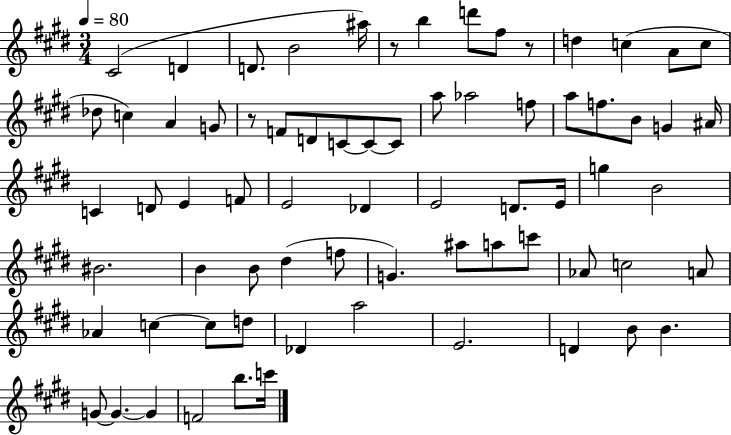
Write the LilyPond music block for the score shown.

{
  \clef treble
  \numericTimeSignature
  \time 3/4
  \key e \major
  \tempo 4 = 80
  cis'2( d'4 | d'8. b'2 ais''16) | r8 b''4 d'''8 fis''8 r8 | d''4 c''4( a'8 c''8 | \break des''8 c''4) a'4 g'8 | r8 f'8 d'8 c'8~ c'8~ c'8 | a''8 aes''2 f''8 | a''8 f''8. b'8 g'4 ais'16 | \break c'4 d'8 e'4 f'8 | e'2 des'4 | e'2 d'8. e'16 | g''4 b'2 | \break bis'2. | b'4 b'8 dis''4( f''8 | g'4.) ais''8 a''8 c'''8 | aes'8 c''2 a'8 | \break aes'4 c''4~ c''8 d''8 | des'4 a''2 | e'2. | d'4 b'8 b'4. | \break g'8~ g'4.~ g'4 | f'2 b''8. c'''16 | \bar "|."
}